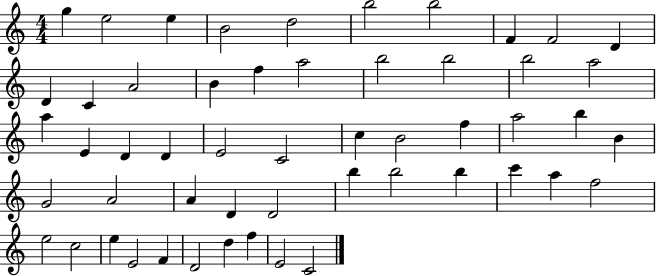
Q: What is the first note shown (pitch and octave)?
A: G5